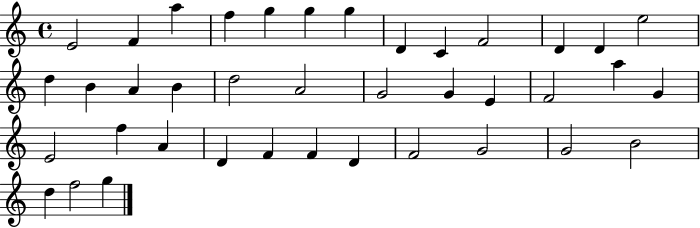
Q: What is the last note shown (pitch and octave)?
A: G5